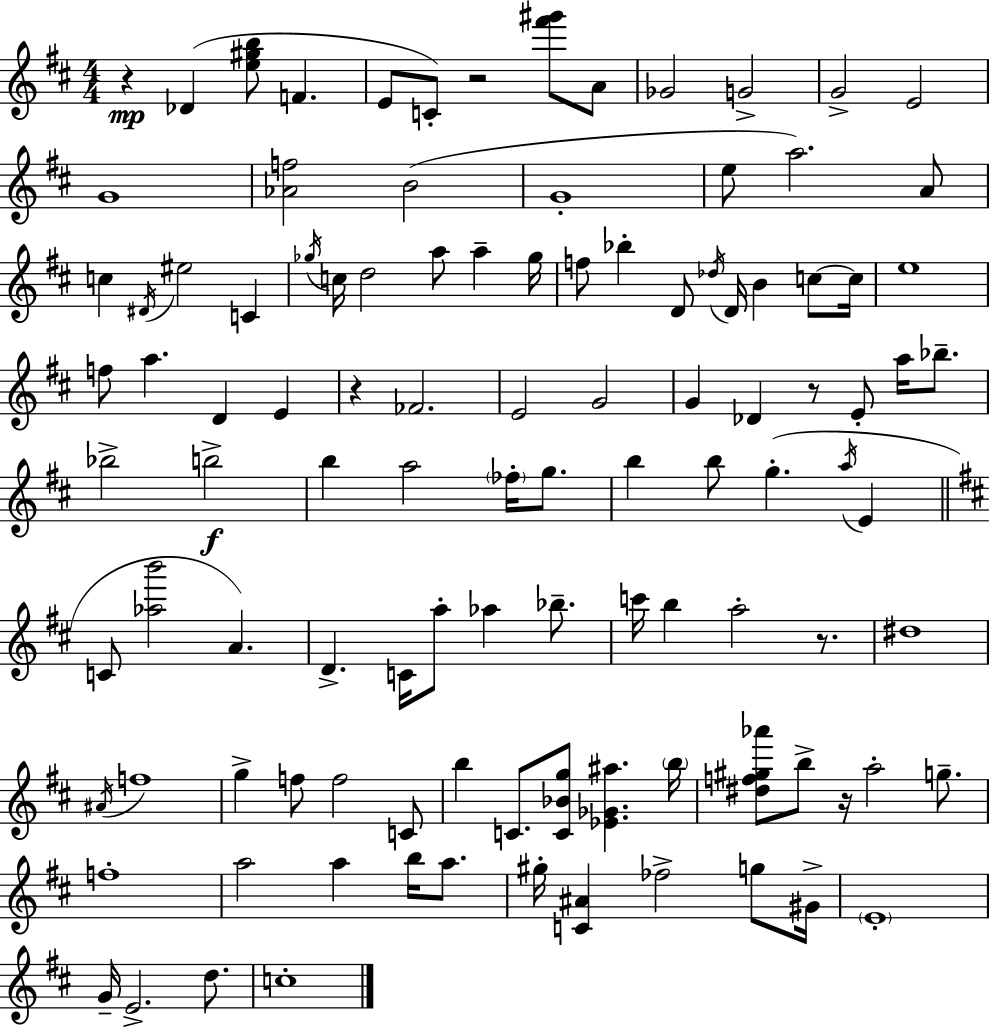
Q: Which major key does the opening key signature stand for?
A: D major